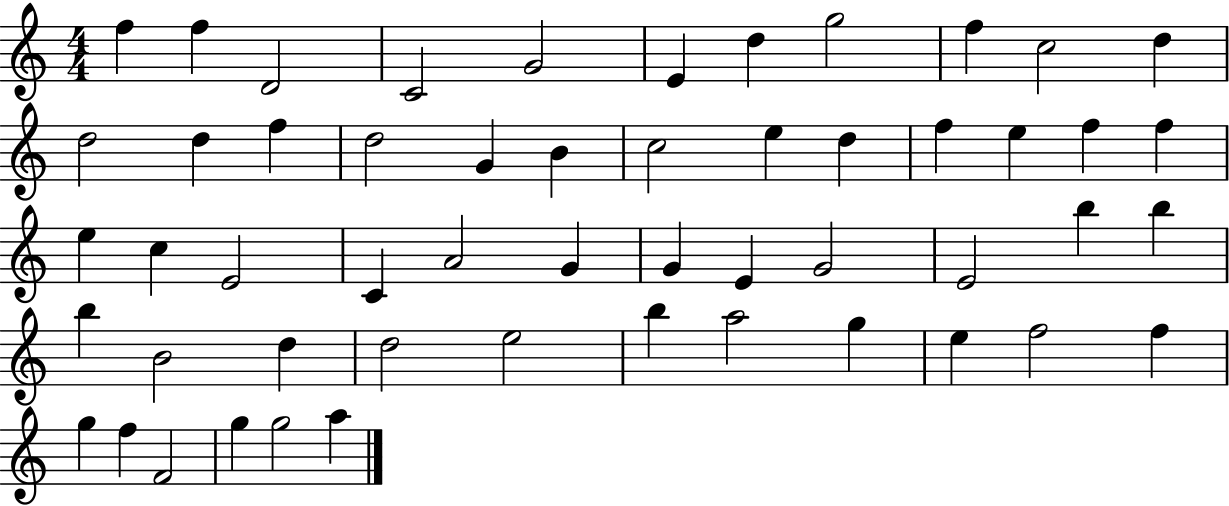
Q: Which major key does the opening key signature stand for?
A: C major